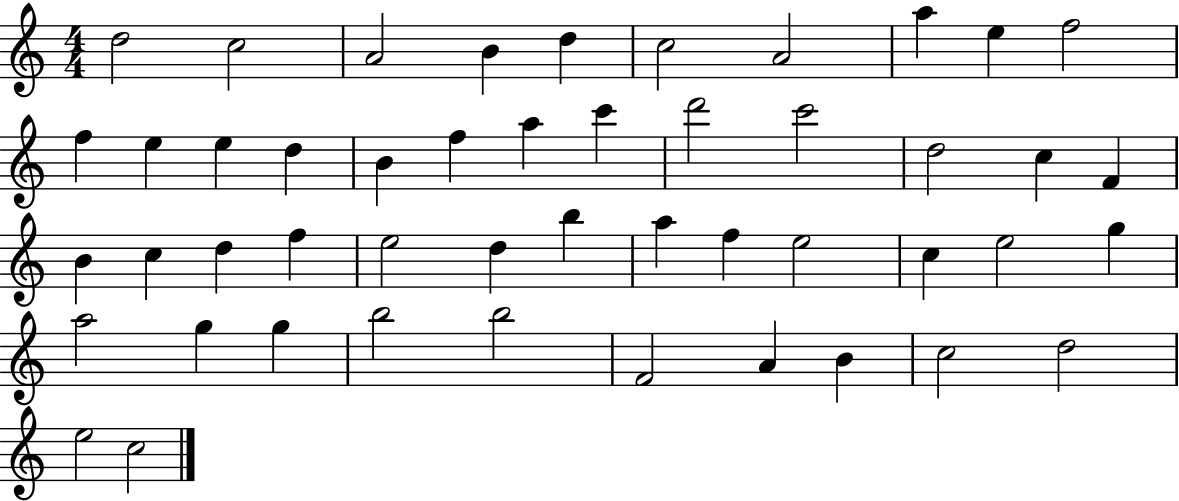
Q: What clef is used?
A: treble